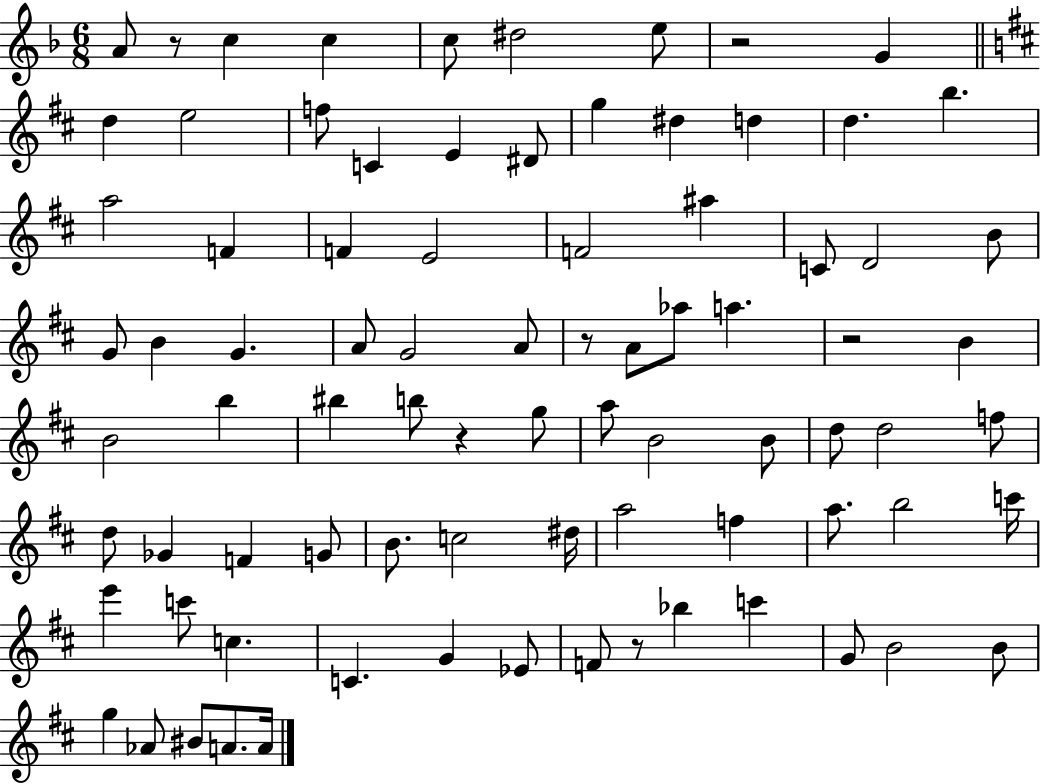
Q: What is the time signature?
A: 6/8